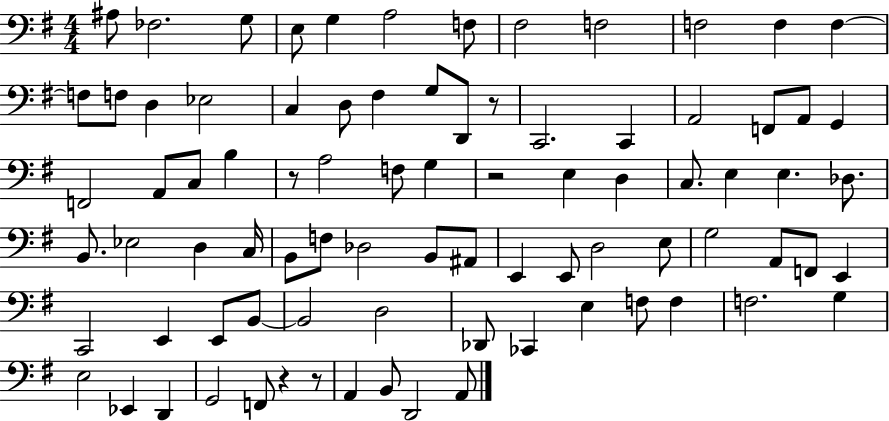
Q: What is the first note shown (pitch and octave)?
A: A#3